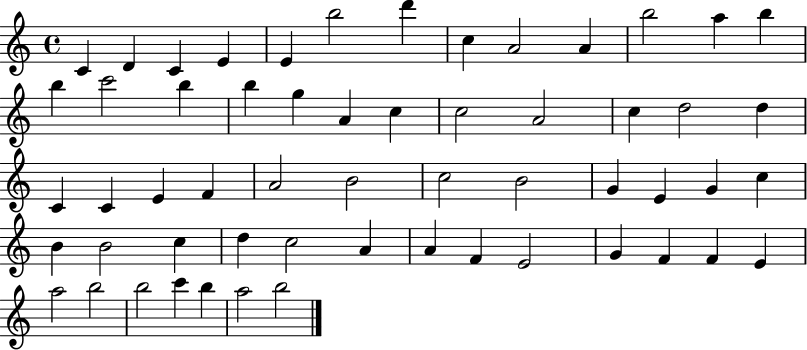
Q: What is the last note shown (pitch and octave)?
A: B5